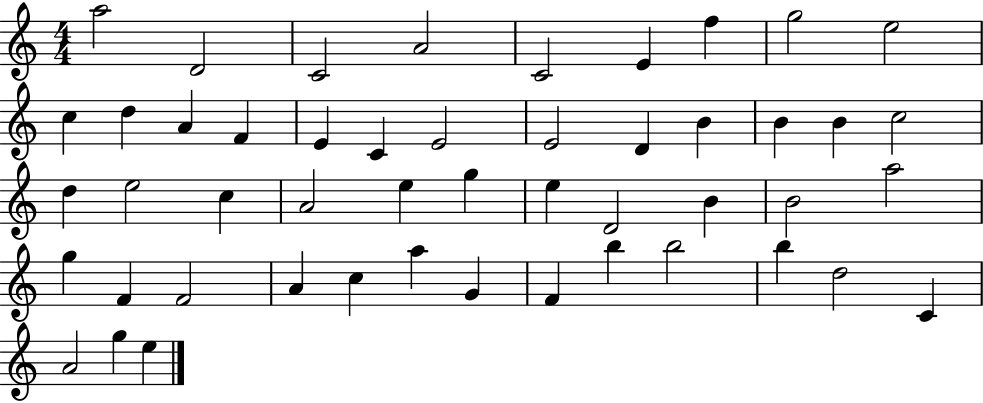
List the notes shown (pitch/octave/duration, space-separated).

A5/h D4/h C4/h A4/h C4/h E4/q F5/q G5/h E5/h C5/q D5/q A4/q F4/q E4/q C4/q E4/h E4/h D4/q B4/q B4/q B4/q C5/h D5/q E5/h C5/q A4/h E5/q G5/q E5/q D4/h B4/q B4/h A5/h G5/q F4/q F4/h A4/q C5/q A5/q G4/q F4/q B5/q B5/h B5/q D5/h C4/q A4/h G5/q E5/q